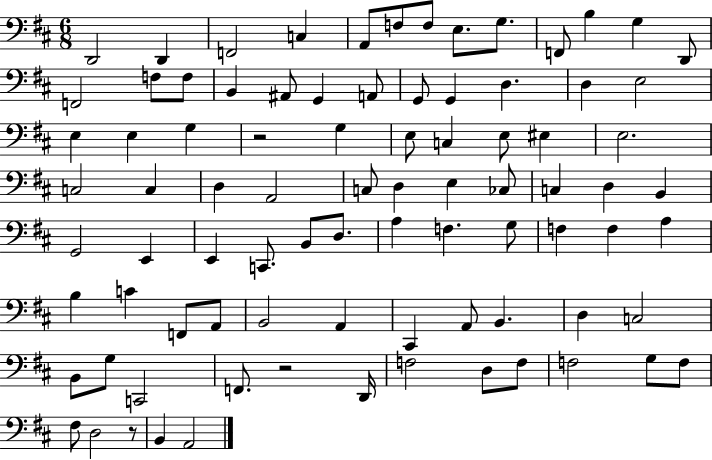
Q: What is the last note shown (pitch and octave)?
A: A2